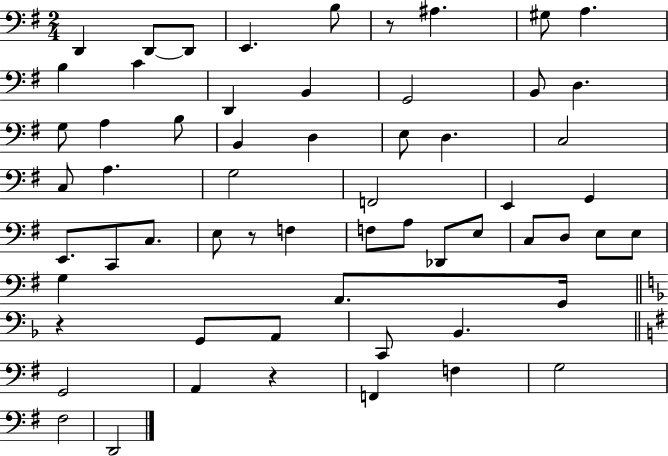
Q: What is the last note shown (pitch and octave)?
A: D2